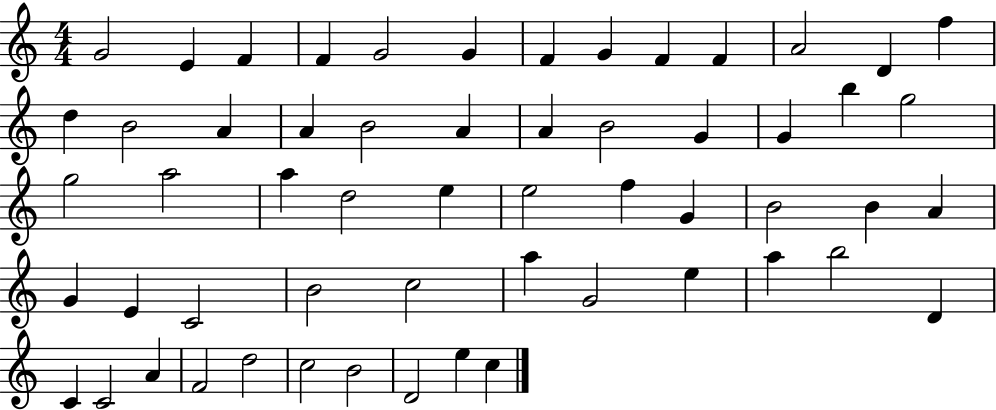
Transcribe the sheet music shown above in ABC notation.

X:1
T:
M:4/4
L:1/8
K:C
G4 E2 F2 | F2 G4 G2 | F2 G2 F2 F2 | A4 D2 f2 |
d2 B4 A2 | A2 B4 A2 | A2 B4 G2 | G2 b2 g4 |
g4 a4 | a2 d4 e2 | e4 f2 G2 | B4 B2 A2 |
G2 E2 C4 | B4 c4 | a2 G4 e2 | a2 b4 D2 |
C2 C4 A2 | F4 d4 | c4 B4 | D4 e2 c2 |]